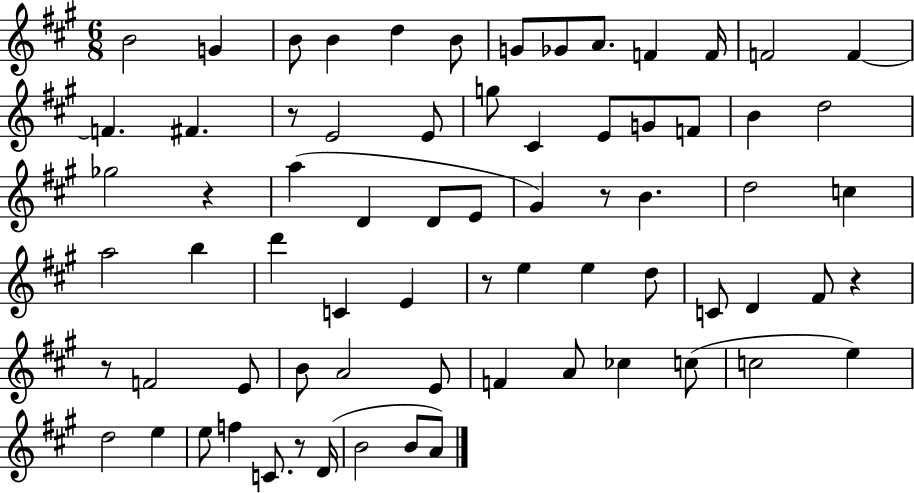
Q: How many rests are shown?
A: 7